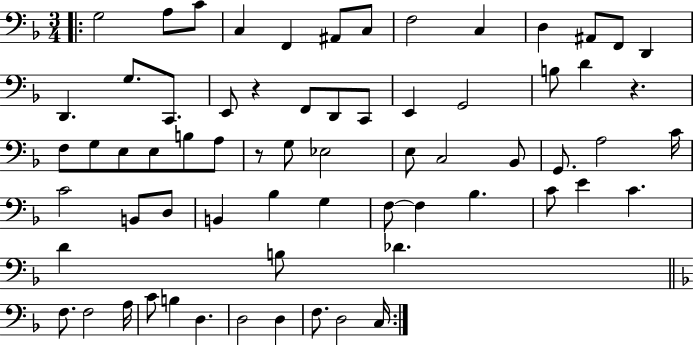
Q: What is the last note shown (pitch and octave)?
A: C3